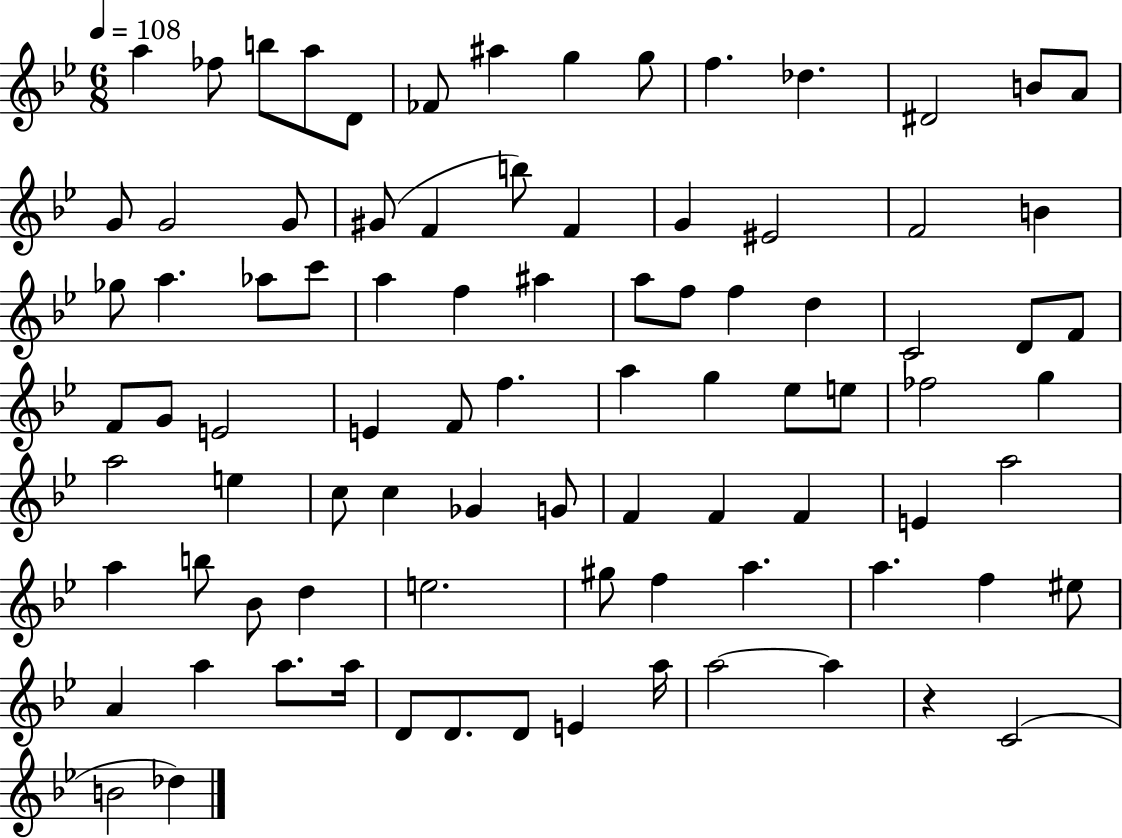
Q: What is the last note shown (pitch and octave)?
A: Db5